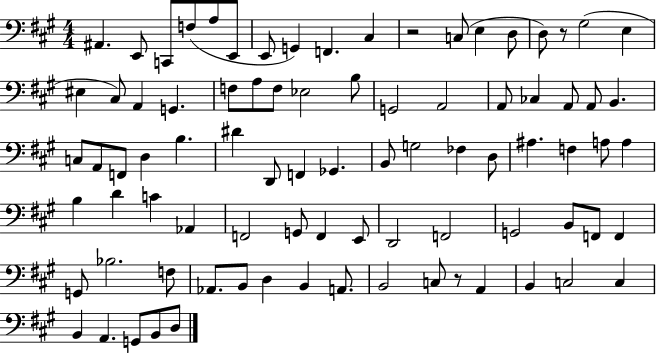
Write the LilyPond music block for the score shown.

{
  \clef bass
  \numericTimeSignature
  \time 4/4
  \key a \major
  ais,4. e,8 c,8 f8( a8 e,8 | e,8 g,4) f,4. cis4 | r2 c8( e4 d8 | d8) r8 gis2( e4 | \break eis4 cis8) a,4 g,4. | f8 a8 f8 ees2 b8 | g,2 a,2 | a,8 ces4 a,8 a,8 b,4. | \break c8 a,8 f,8 d4 b4. | dis'4 d,8 f,4 ges,4. | b,8 g2 fes4 d8 | ais4. f4 a8 a4 | \break b4 d'4 c'4 aes,4 | f,2 g,8 f,4 e,8 | d,2 f,2 | g,2 b,8 f,8 f,4 | \break g,8 bes2. f8 | aes,8. b,8 d4 b,4 a,8. | b,2 c8 r8 a,4 | b,4 c2 c4 | \break b,4 a,4. g,8 b,8 d8 | \bar "|."
}